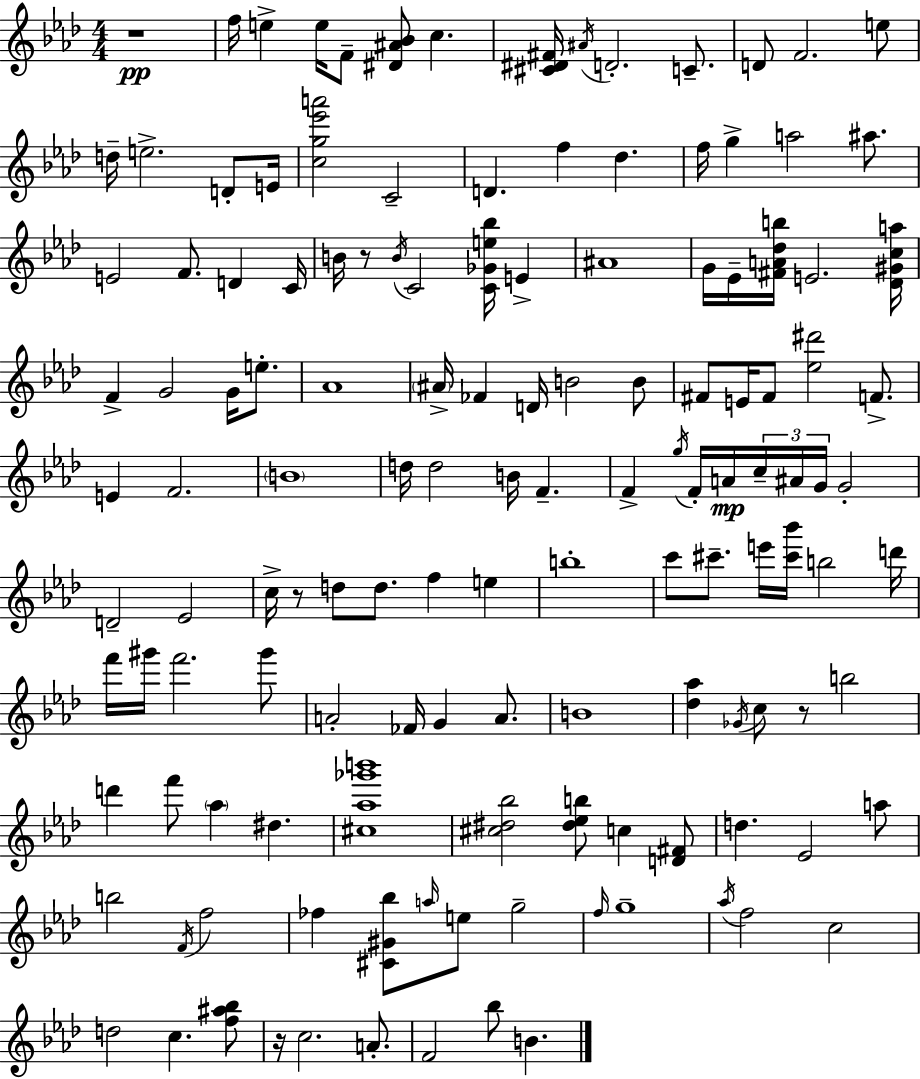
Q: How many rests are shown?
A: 5